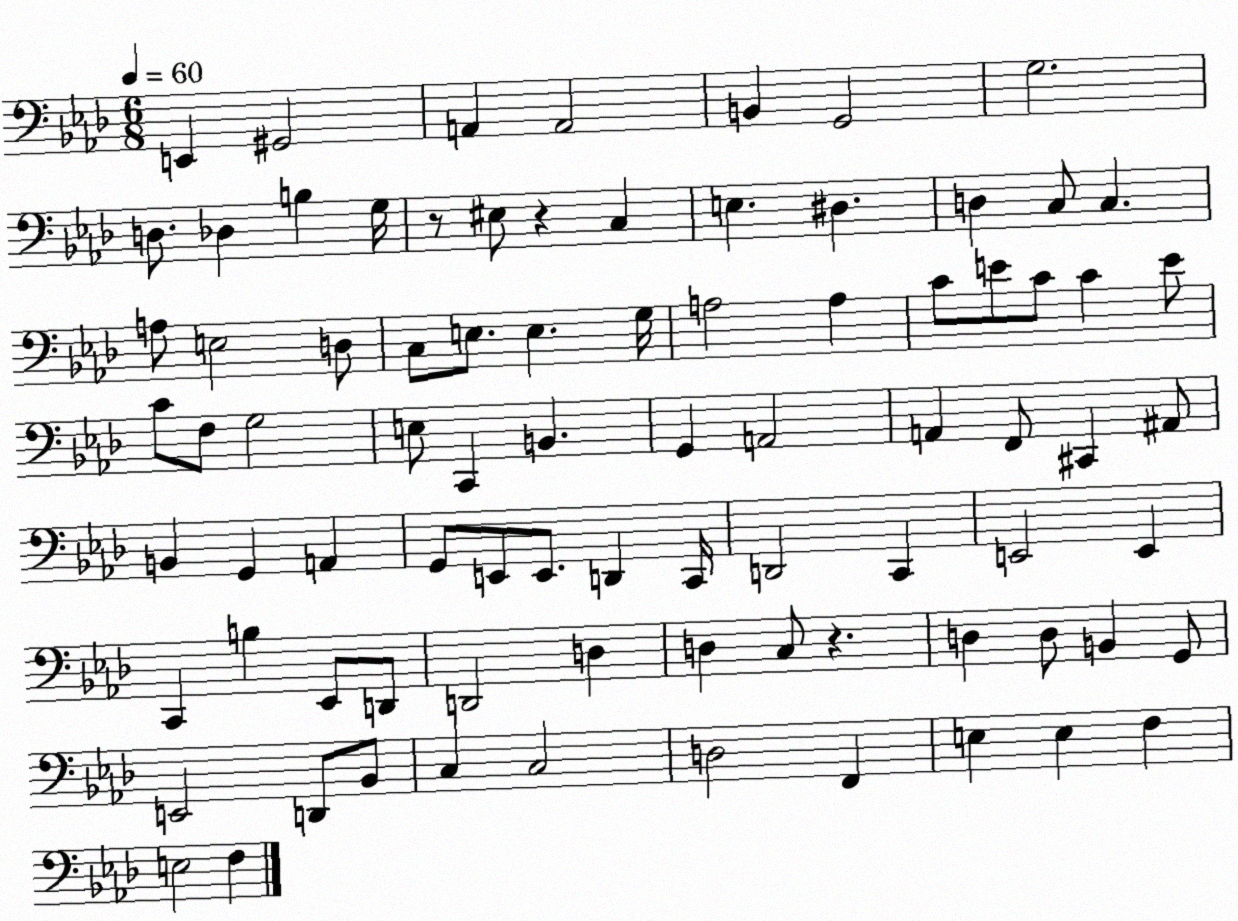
X:1
T:
M:6/8
L:1/8
Q:1/4=60
K:Ab clef=bass
=E,,2 ^G,,4 | =A,,2 =A,,4 | =B,,2 G,,4 | G,6 |
=D,3/2 _D,2 =B,2 G,/2 | z ^E, z2 C,2 | =E,3 ^D,3 | =D,2 C, C,3 |
=A, =E,4 =D, | C, =E,3/2 =E,3 G,/2 | =A,4 =A,2 | C =E C C2 =E |
C F, G,4 | =E, C,,2 =B,,3 | G,,2 =A,,4 | =A,,2 F,, ^C,,2 ^A,, |
=B,,2 G,,2 =A,,2 | G,, =E,, =E,,3/2 =D,,2 C,,/2 | =D,,4 C,,2 | =E,,4 =E,,2 |
C,,2 =B,2 E,, =D,, | =D,,4 =D,2 | =D,2 C, z3 | =D,2 =D, =B,,2 G,, |
=E,,4 =D,, B,, | C,2 C,4 | =D,4 F,,2 | =E,2 =E,2 F,2 |
=E,4 F,2 |]